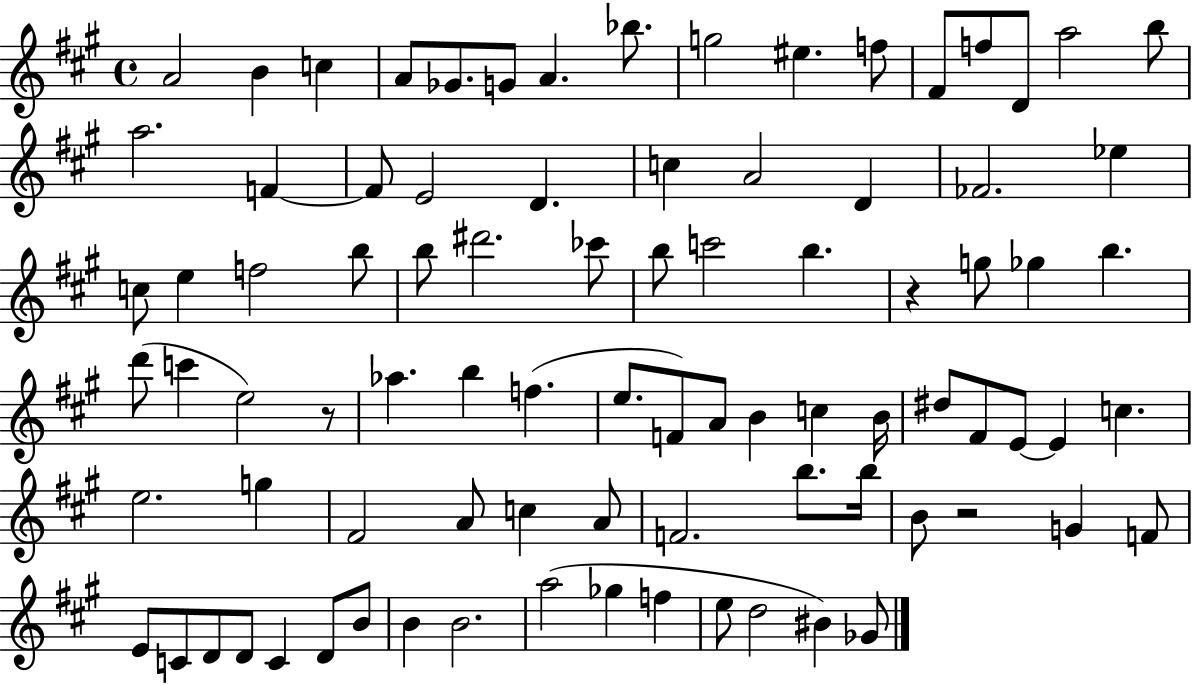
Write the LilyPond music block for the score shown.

{
  \clef treble
  \time 4/4
  \defaultTimeSignature
  \key a \major
  a'2 b'4 c''4 | a'8 ges'8. g'8 a'4. bes''8. | g''2 eis''4. f''8 | fis'8 f''8 d'8 a''2 b''8 | \break a''2. f'4~ | f'8 e'2 d'4. | c''4 a'2 d'4 | fes'2. ees''4 | \break c''8 e''4 f''2 b''8 | b''8 dis'''2. ces'''8 | b''8 c'''2 b''4. | r4 g''8 ges''4 b''4. | \break d'''8( c'''4 e''2) r8 | aes''4. b''4 f''4.( | e''8. f'8) a'8 b'4 c''4 b'16 | dis''8 fis'8 e'8~ e'4 c''4. | \break e''2. g''4 | fis'2 a'8 c''4 a'8 | f'2. b''8. b''16 | b'8 r2 g'4 f'8 | \break e'8 c'8 d'8 d'8 c'4 d'8 b'8 | b'4 b'2. | a''2( ges''4 f''4 | e''8 d''2 bis'4) ges'8 | \break \bar "|."
}